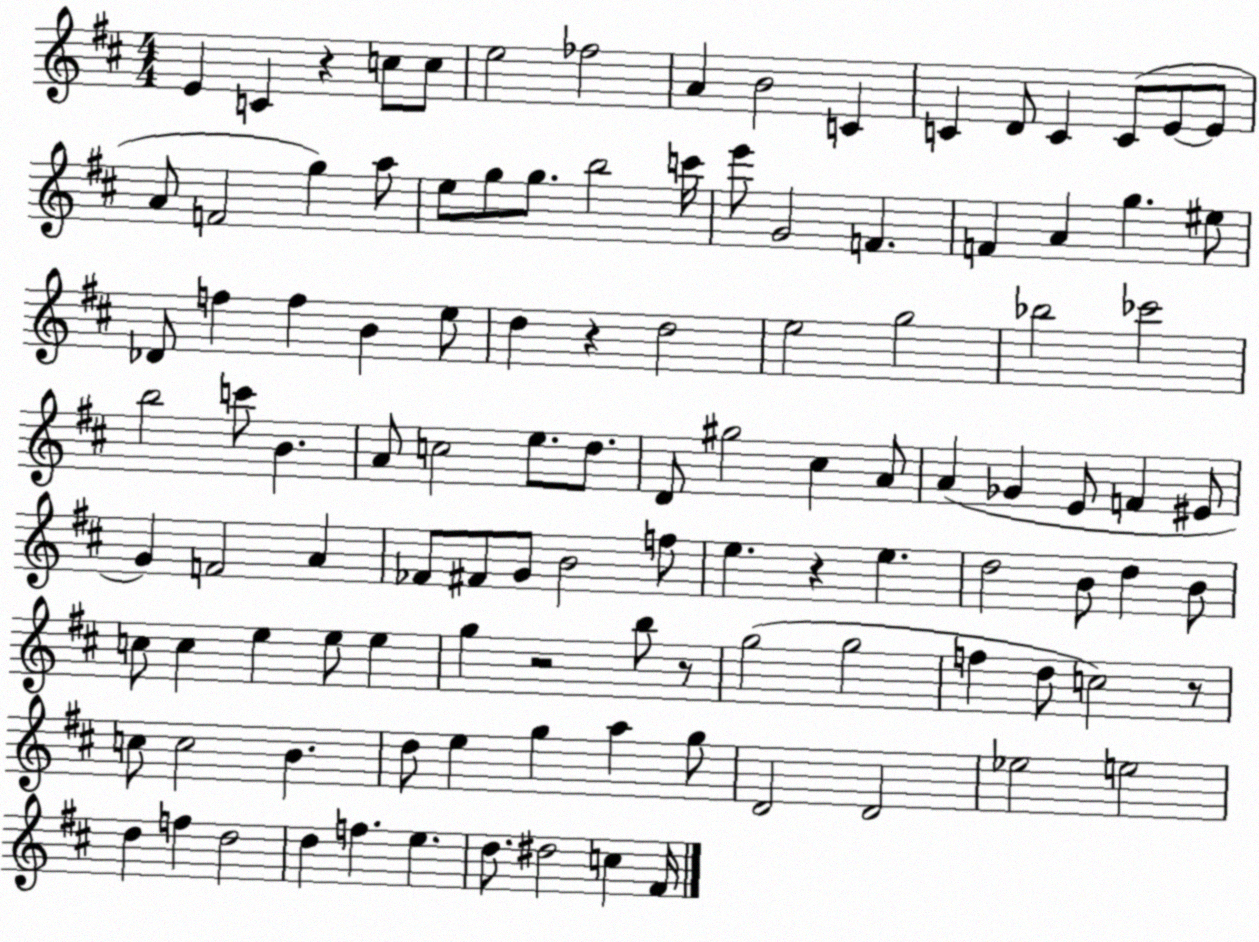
X:1
T:
M:4/4
L:1/8
K:D
E2 =C2 z2 =c =c | e4 _f4 | A2 B4 =C2 | =C2 D =C2 (=C E- E |
A =F4 g2) a | e g g3/2 b4 =c'/2 | e' G4 =F3 | =F2 A2 g3 ^e |
_D =f2 =f2 B2 e | d2 z2 d4 | e4 g4 | _b4 _c'4 |
b4 =c' B3 | A =c4 e3/2 d3/2 | D ^g4 c2 A | (A2 _G2 E =F2 ^E |
G2) =F4 A2 | _F ^F G B4 =f | e3 z2 e3 | d4 B d2 B |
=c =c2 e2 e e2 | g2 z4 b z | (g4 g4 | =f2 d =c4) z |
=c =c4 B3 | d e2 g2 a2 g | D4 D4 | _e4 =e4 |
d2 =f2 d4 | d2 =f3 e3 | d3/2 ^d4 =c2 F/2 |]